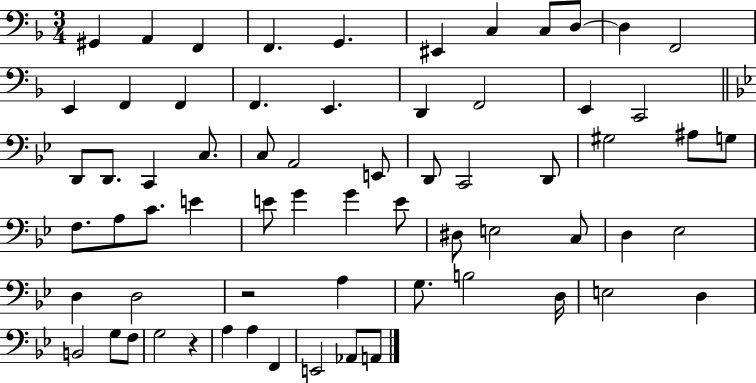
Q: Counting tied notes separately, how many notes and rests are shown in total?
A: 66